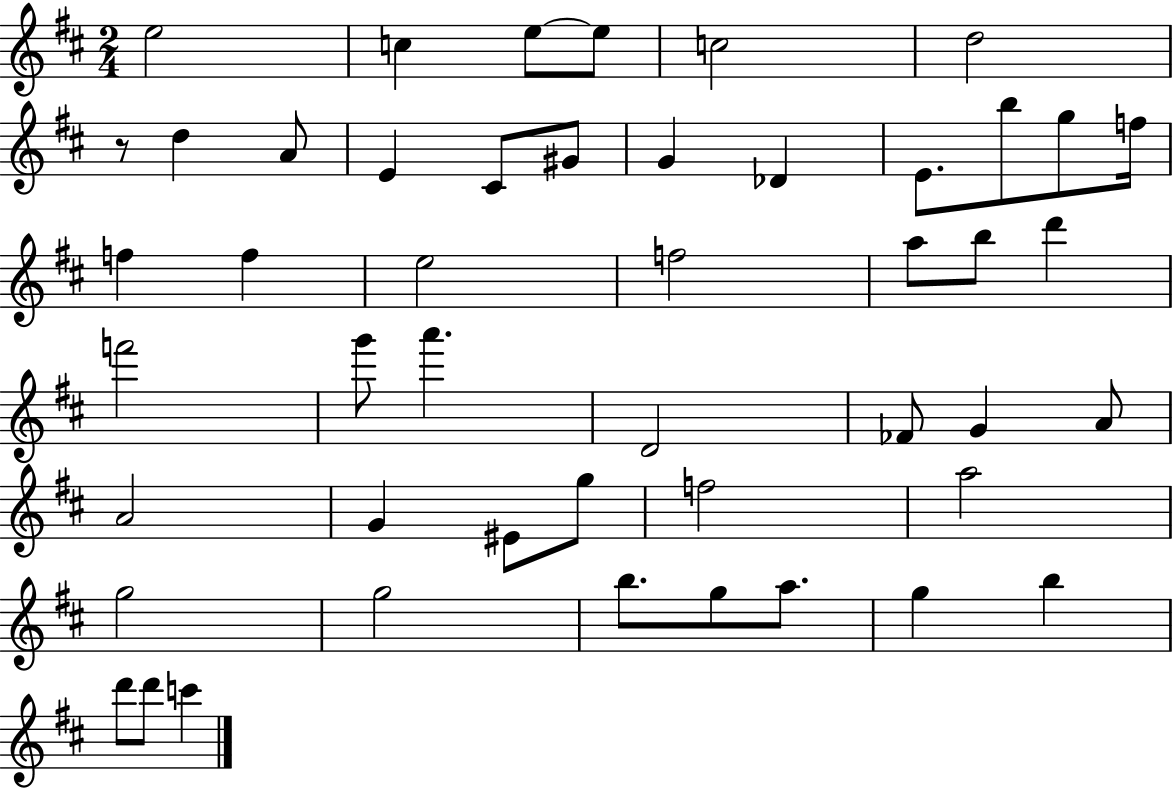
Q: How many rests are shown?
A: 1